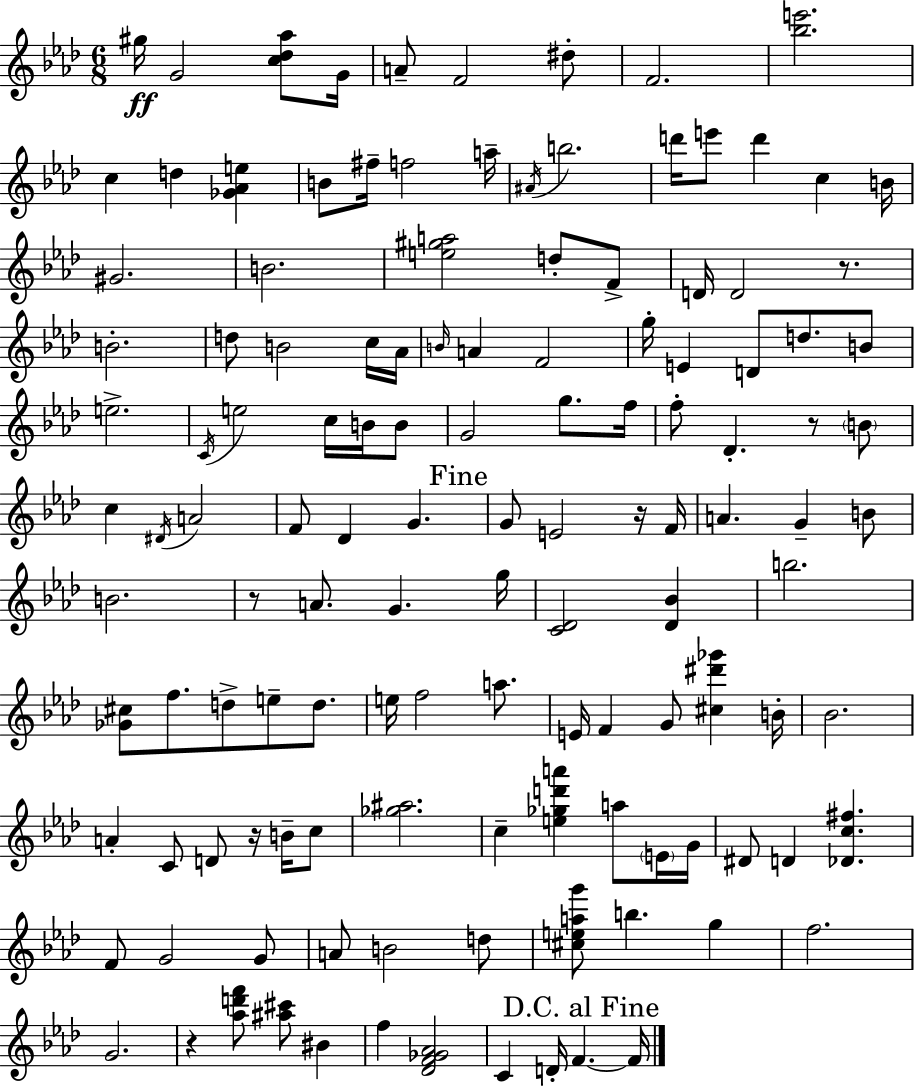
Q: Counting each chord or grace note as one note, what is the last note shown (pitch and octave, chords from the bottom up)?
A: F4